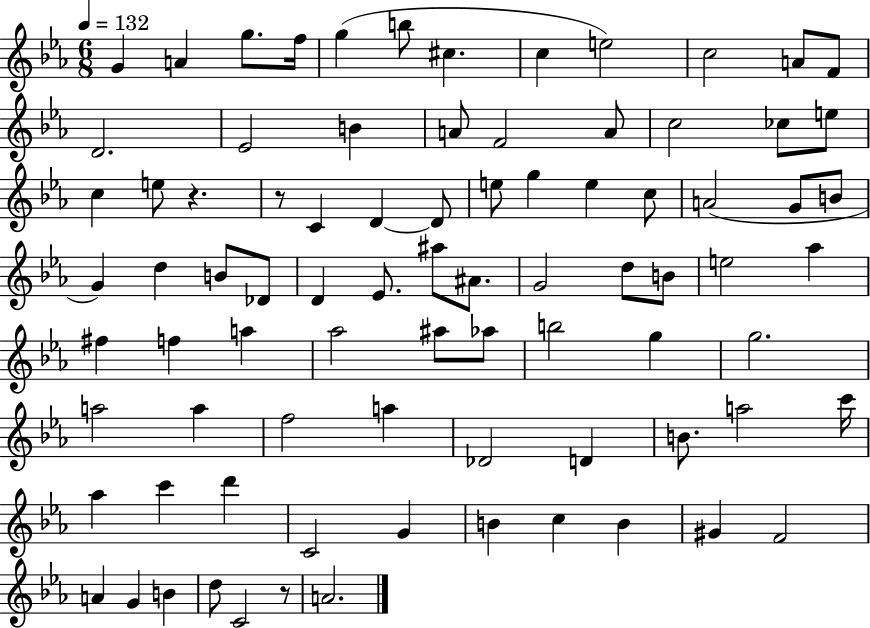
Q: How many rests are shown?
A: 3